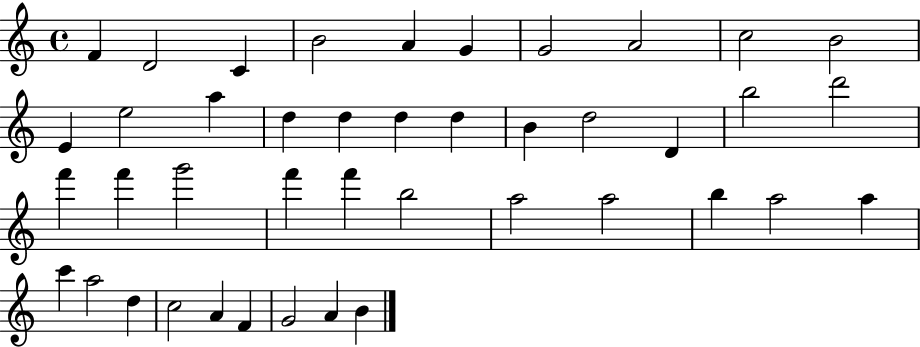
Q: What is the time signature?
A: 4/4